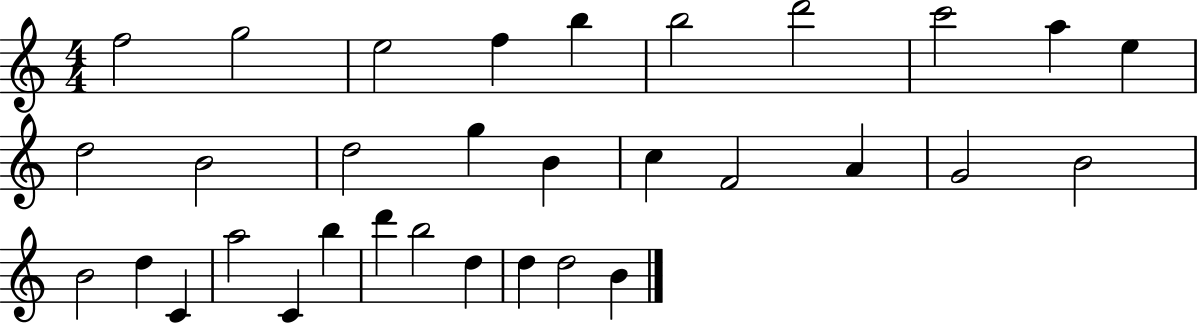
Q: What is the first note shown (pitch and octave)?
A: F5